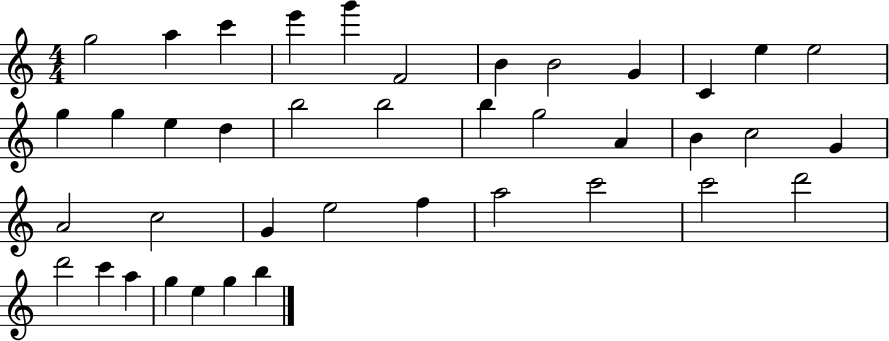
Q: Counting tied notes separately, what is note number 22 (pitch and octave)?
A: B4